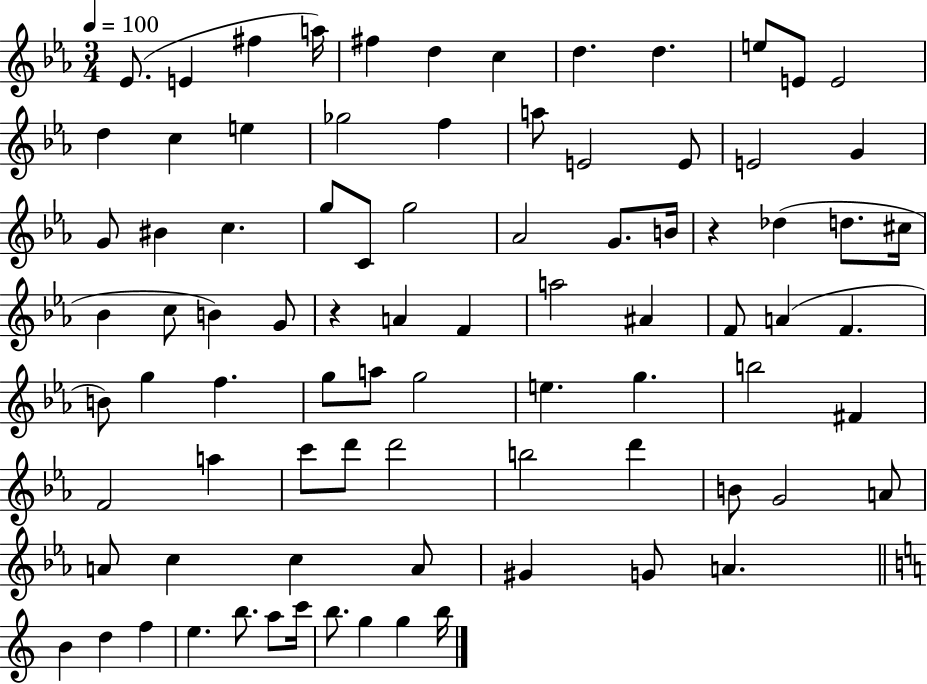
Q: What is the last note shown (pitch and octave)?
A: B5